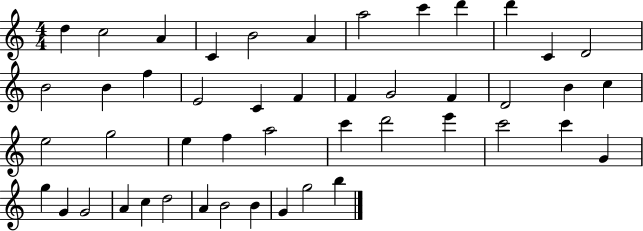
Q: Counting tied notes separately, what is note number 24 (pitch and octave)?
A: C5